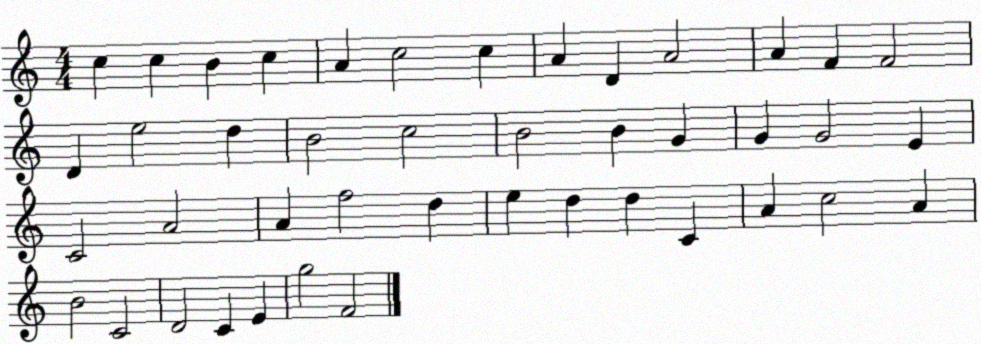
X:1
T:
M:4/4
L:1/8
K:C
c2 c2 B2 c2 | A2 c4 c2 | A2 D2 A4 | A2 F2 F4 |
D2 e4 d2 | B4 c4 | B4 B2 G2 | G2 G4 E2 |
C4 A4 | A2 f4 d2 | e2 d2 d2 C2 | A2 c4 A2 |
B4 C4 | D4 C2 E2 | g4 F4 |]